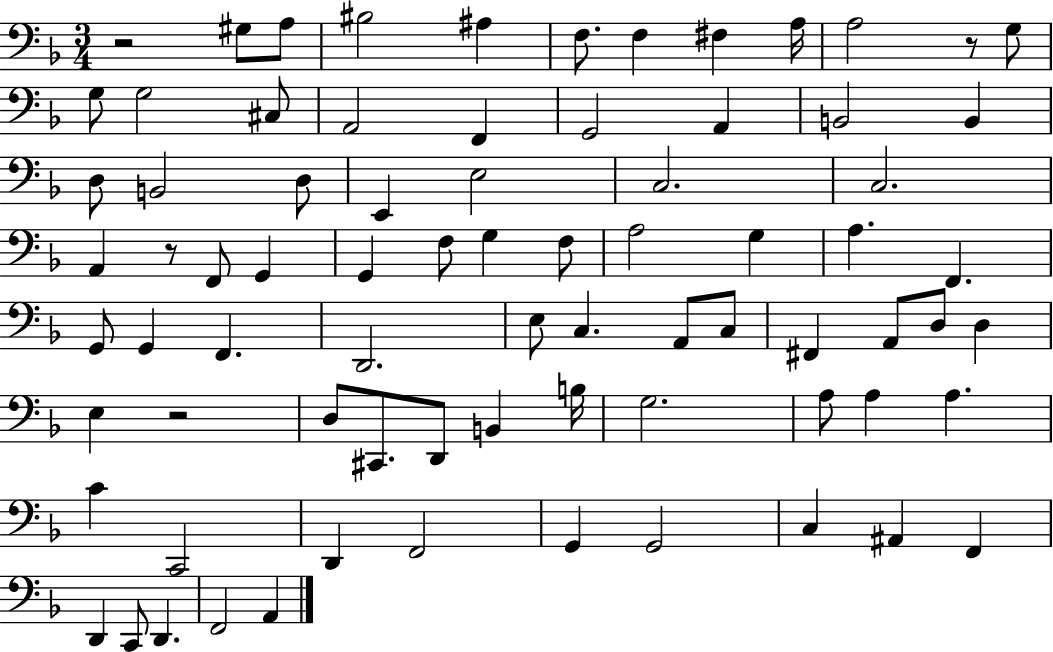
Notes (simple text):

R/h G#3/e A3/e B#3/h A#3/q F3/e. F3/q F#3/q A3/s A3/h R/e G3/e G3/e G3/h C#3/e A2/h F2/q G2/h A2/q B2/h B2/q D3/e B2/h D3/e E2/q E3/h C3/h. C3/h. A2/q R/e F2/e G2/q G2/q F3/e G3/q F3/e A3/h G3/q A3/q. F2/q. G2/e G2/q F2/q. D2/h. E3/e C3/q. A2/e C3/e F#2/q A2/e D3/e D3/q E3/q R/h D3/e C#2/e. D2/e B2/q B3/s G3/h. A3/e A3/q A3/q. C4/q C2/h D2/q F2/h G2/q G2/h C3/q A#2/q F2/q D2/q C2/e D2/q. F2/h A2/q